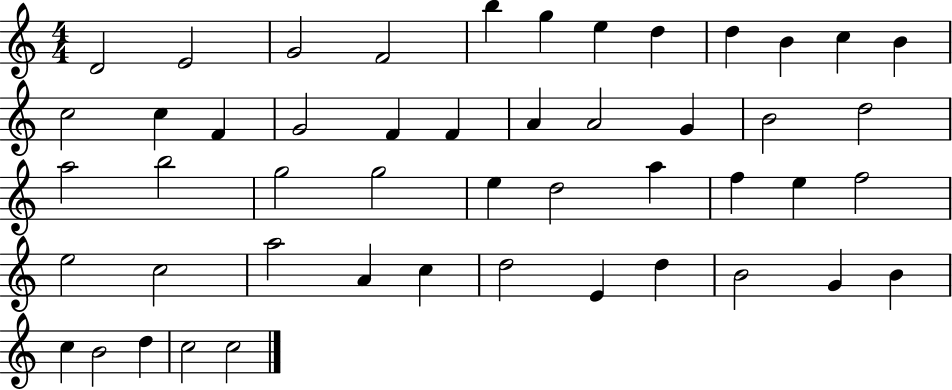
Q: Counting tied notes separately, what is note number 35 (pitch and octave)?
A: C5